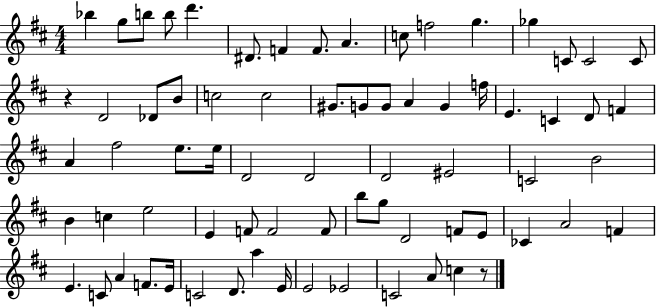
Bb5/q G5/e B5/e B5/e D6/q. D#4/e. F4/q F4/e. A4/q. C5/e F5/h G5/q. Gb5/q C4/e C4/h C4/e R/q D4/h Db4/e B4/e C5/h C5/h G#4/e. G4/e G4/e A4/q G4/q F5/s E4/q. C4/q D4/e F4/q A4/q F#5/h E5/e. E5/s D4/h D4/h D4/h E#4/h C4/h B4/h B4/q C5/q E5/h E4/q F4/e F4/h F4/e B5/e G5/e D4/h F4/e E4/e Cb4/q A4/h F4/q E4/q. C4/e A4/q F4/e. E4/s C4/h D4/e. A5/q E4/s E4/h Eb4/h C4/h A4/e C5/q R/e